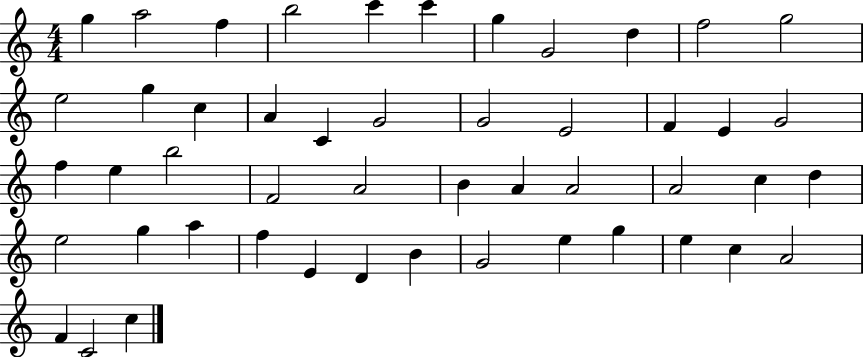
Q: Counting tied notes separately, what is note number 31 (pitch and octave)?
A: A4